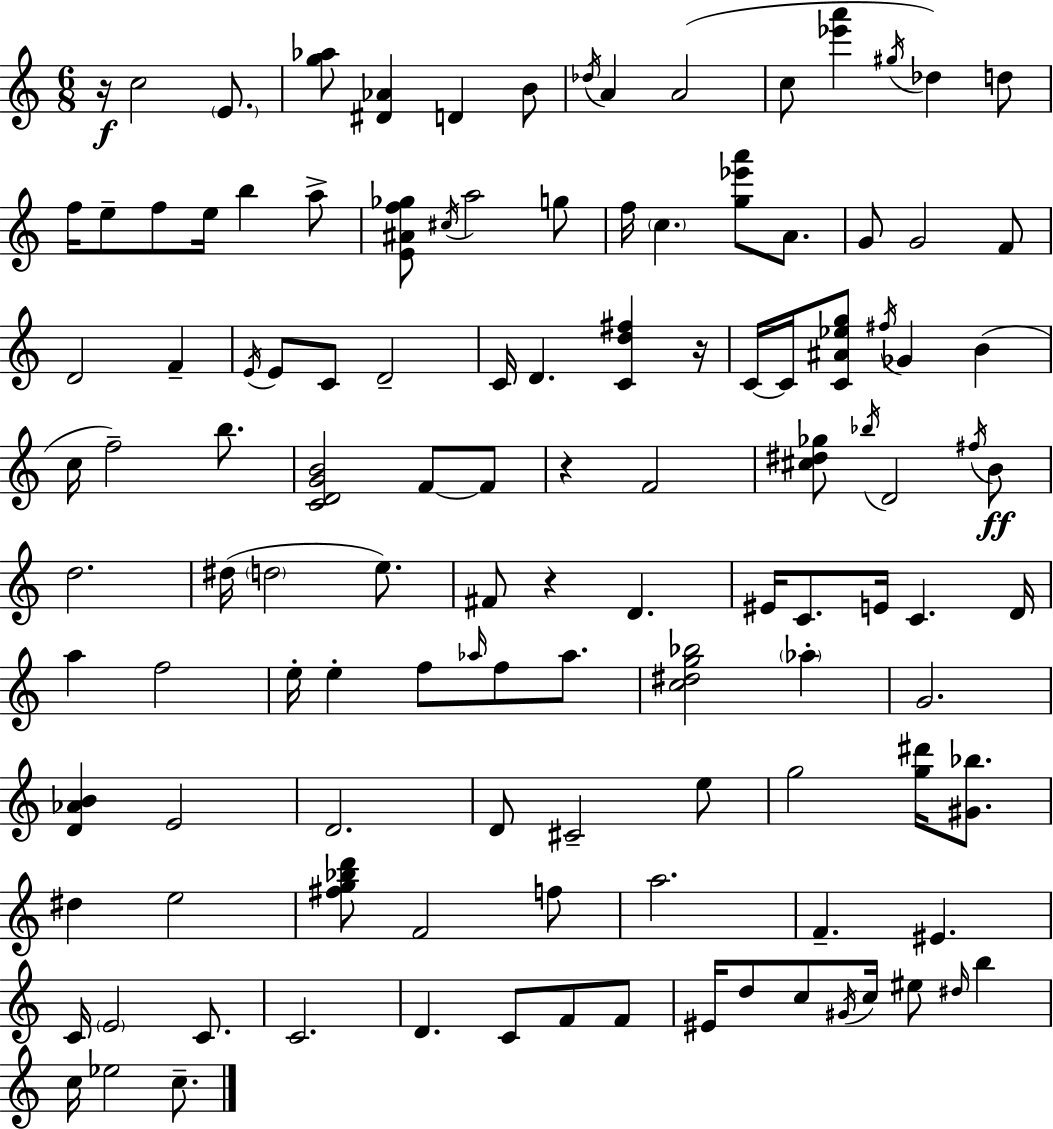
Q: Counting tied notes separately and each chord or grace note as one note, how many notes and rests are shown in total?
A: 120